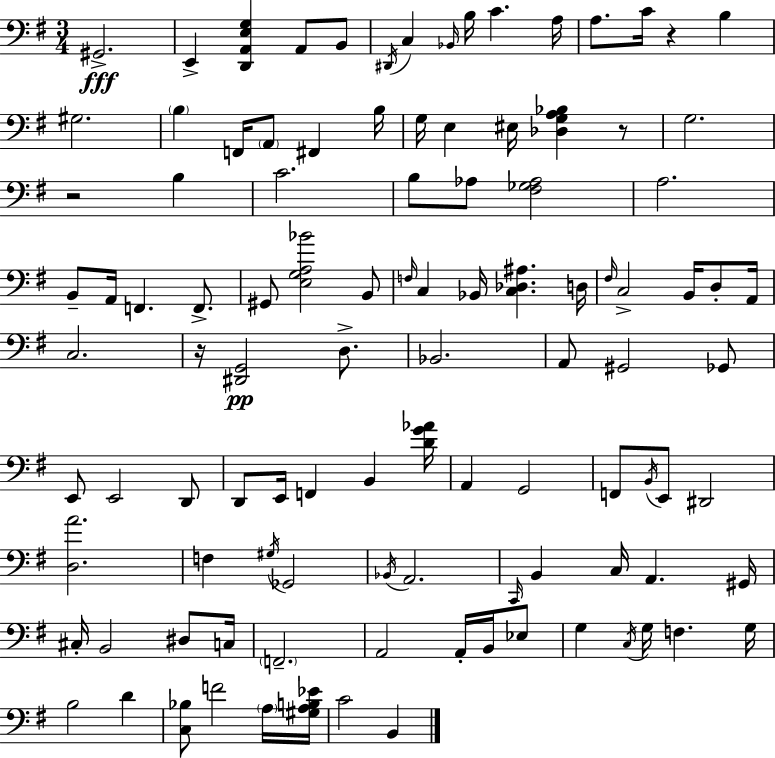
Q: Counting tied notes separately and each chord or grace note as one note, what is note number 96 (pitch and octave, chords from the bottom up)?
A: D4